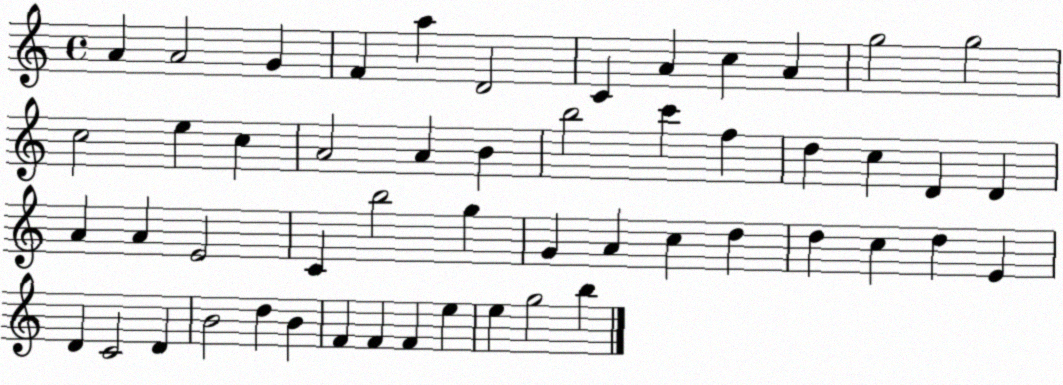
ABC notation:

X:1
T:
M:C
L:1/8
K:C
A2 A4 G2 | F2 a2 D4 | C2 A2 c2 A2 | g4 g4 |
c4 e2 c2 | A4 A2 B2 | b4 c'2 f2 | d2 c2 D2 D2 |
A2 A2 E4 | C2 b4 g2 | G2 A2 c2 d2 | d2 c2 d2 E2 |
D2 C4 D2 | B4 d2 B2 | F2 F2 F2 e2 | e2 g4 b2 |]